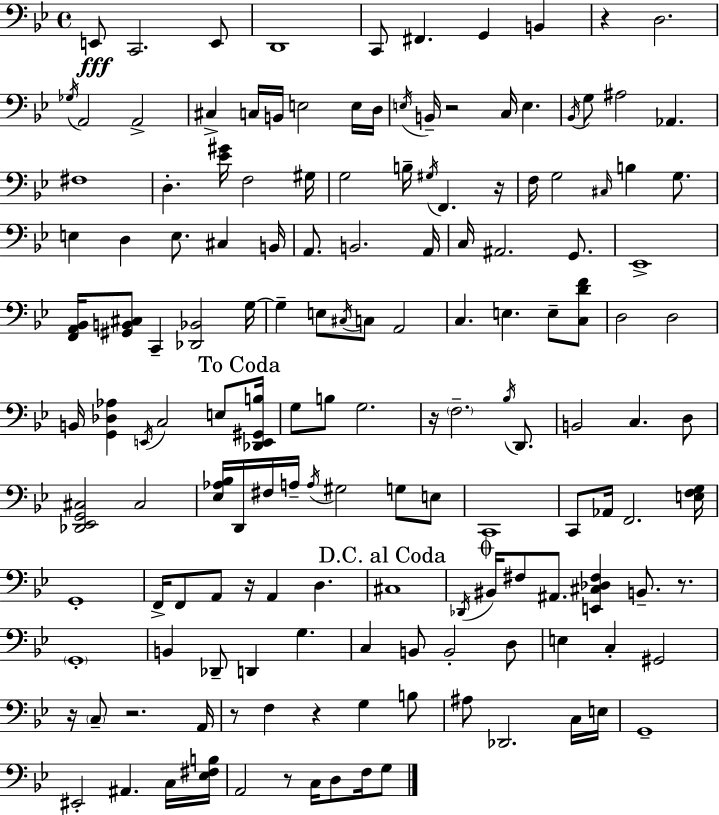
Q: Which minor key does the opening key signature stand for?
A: G minor